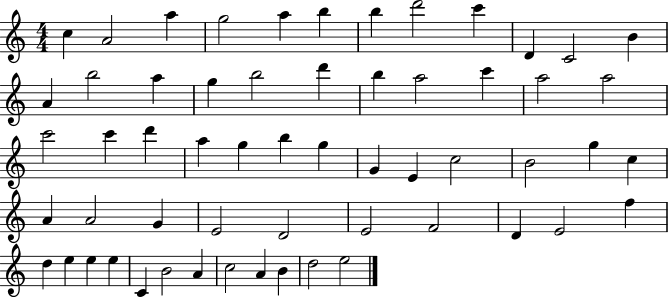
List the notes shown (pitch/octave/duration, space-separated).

C5/q A4/h A5/q G5/h A5/q B5/q B5/q D6/h C6/q D4/q C4/h B4/q A4/q B5/h A5/q G5/q B5/h D6/q B5/q A5/h C6/q A5/h A5/h C6/h C6/q D6/q A5/q G5/q B5/q G5/q G4/q E4/q C5/h B4/h G5/q C5/q A4/q A4/h G4/q E4/h D4/h E4/h F4/h D4/q E4/h F5/q D5/q E5/q E5/q E5/q C4/q B4/h A4/q C5/h A4/q B4/q D5/h E5/h